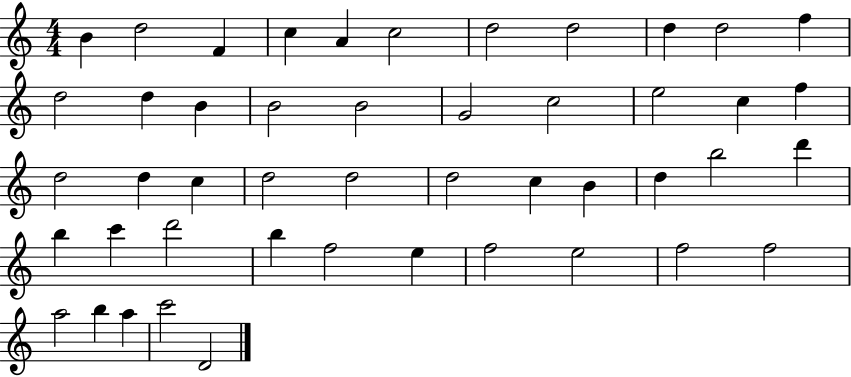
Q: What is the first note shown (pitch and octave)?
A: B4